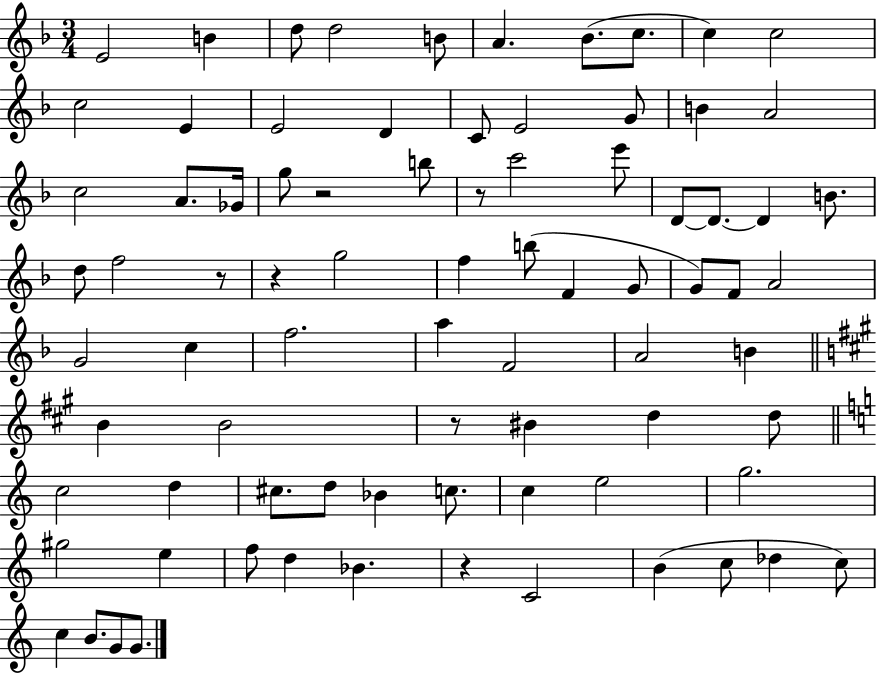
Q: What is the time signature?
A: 3/4